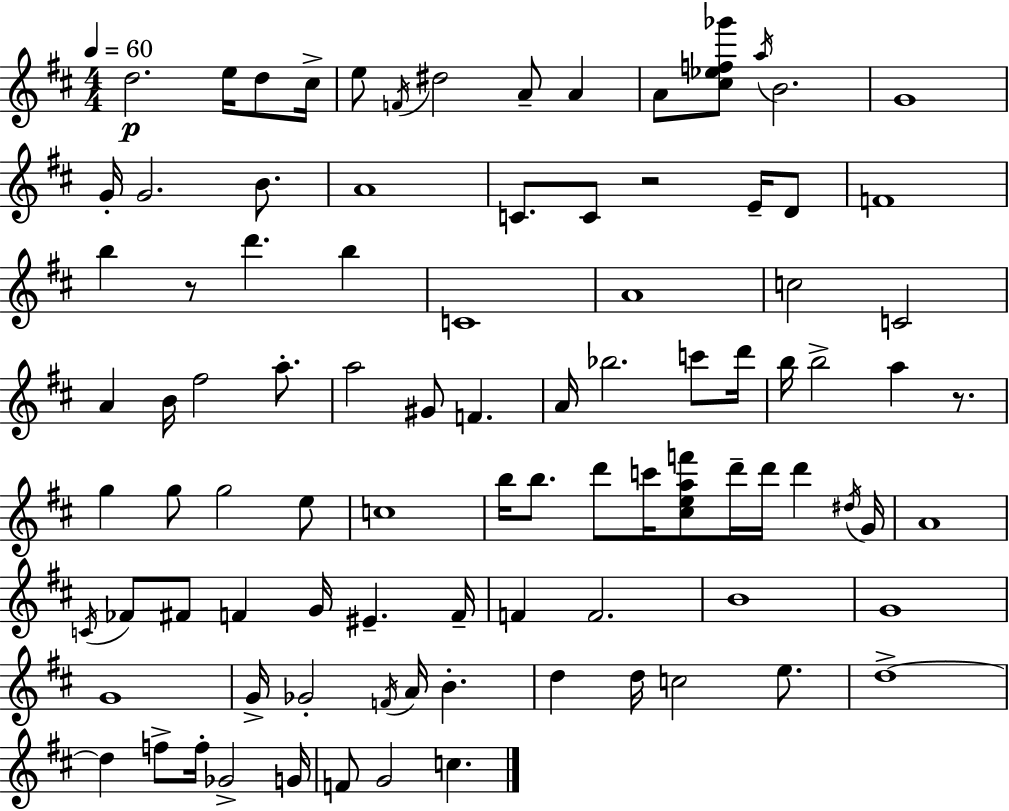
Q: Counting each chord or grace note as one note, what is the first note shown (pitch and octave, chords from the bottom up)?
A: D5